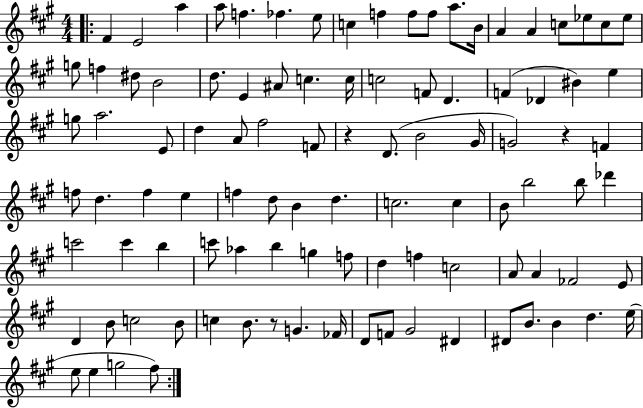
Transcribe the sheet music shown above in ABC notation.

X:1
T:
M:4/4
L:1/8
K:A
|: F2 E4 a2 | a =f3 _f3 e | =c2 =f2 =f =f a3/2 B/2 | A2 A2 =c _e =c _e |
=g =f2 ^d B4 | d3/2 E2 ^A =c3 =c/2 | =c4 =F D3 | (=F2 _D2 ^B2) e2 |
=g a6 E | d2 A f4 =F | z2 (D3/2 B4 G/2 | =G4) z2 =F2 |
=f d3 =f2 e2 | =f2 d B2 d3 | =c6 =c2 | B b4 b _d'2 |
=c'4 =c'2 b2 | =c' _a2 b2 =g2 =f | d2 =f2 =c4 | A A2 _F4 E |
D2 B =c4 B | =c2 B3/2 z =G3 _F/2 | D =F G4 ^D2 | ^D B3/2 B2 =d3 (e/2 |
e e2 =g4 f) :|